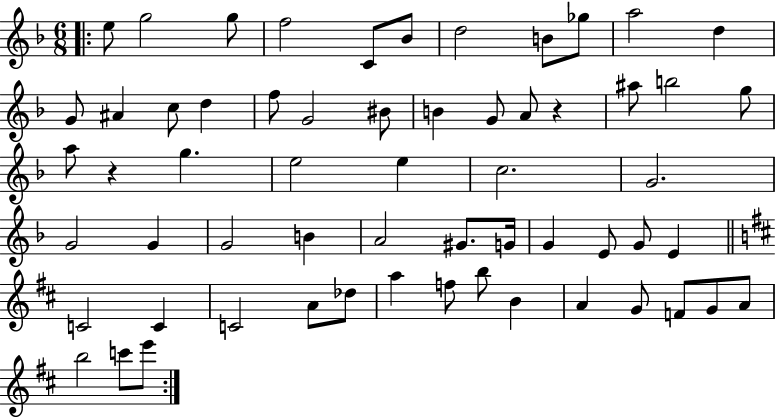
E5/e G5/h G5/e F5/h C4/e Bb4/e D5/h B4/e Gb5/e A5/h D5/q G4/e A#4/q C5/e D5/q F5/e G4/h B#4/e B4/q G4/e A4/e R/q A#5/e B5/h G5/e A5/e R/q G5/q. E5/h E5/q C5/h. G4/h. G4/h G4/q G4/h B4/q A4/h G#4/e. G4/s G4/q E4/e G4/e E4/q C4/h C4/q C4/h A4/e Db5/e A5/q F5/e B5/e B4/q A4/q G4/e F4/e G4/e A4/e B5/h C6/e E6/e